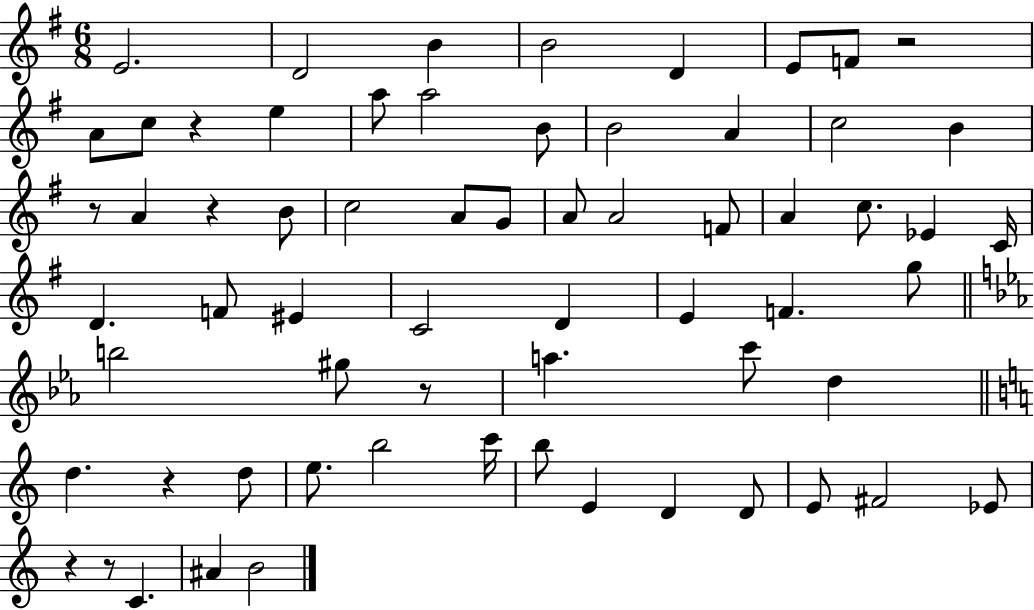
X:1
T:
M:6/8
L:1/8
K:G
E6 | D4 B2 | B4 D2 | E =F z4 |
A c z2 e2 | a a4 B | B4 A2 | c4 B2 |
z A2 z2 B | c4 A G | A A4 =F | A2 c3/2 _E2 C/2 |
D3 =F ^E2 | C4 D2 | E2 =F3 g ||
K:Eb
=b4 ^g z | =a3 c' d2 ||
K:Am
d3 z2 d | e3/2 b4 c'/2 | b E2 D2 D | E ^F4 _E |
z2 z C3 | ^A2 B4 |]